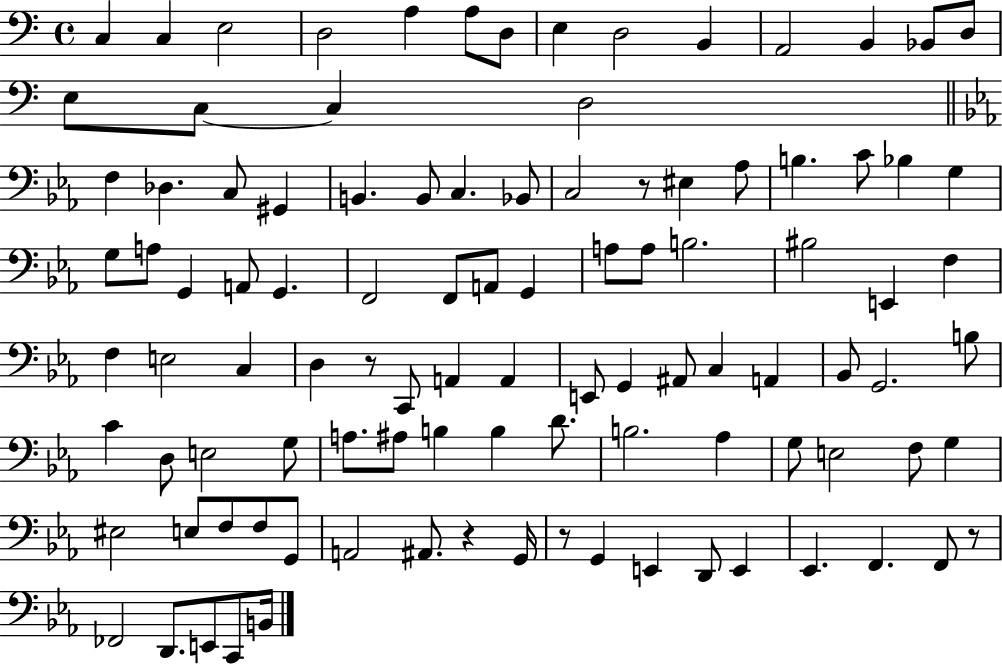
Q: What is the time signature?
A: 4/4